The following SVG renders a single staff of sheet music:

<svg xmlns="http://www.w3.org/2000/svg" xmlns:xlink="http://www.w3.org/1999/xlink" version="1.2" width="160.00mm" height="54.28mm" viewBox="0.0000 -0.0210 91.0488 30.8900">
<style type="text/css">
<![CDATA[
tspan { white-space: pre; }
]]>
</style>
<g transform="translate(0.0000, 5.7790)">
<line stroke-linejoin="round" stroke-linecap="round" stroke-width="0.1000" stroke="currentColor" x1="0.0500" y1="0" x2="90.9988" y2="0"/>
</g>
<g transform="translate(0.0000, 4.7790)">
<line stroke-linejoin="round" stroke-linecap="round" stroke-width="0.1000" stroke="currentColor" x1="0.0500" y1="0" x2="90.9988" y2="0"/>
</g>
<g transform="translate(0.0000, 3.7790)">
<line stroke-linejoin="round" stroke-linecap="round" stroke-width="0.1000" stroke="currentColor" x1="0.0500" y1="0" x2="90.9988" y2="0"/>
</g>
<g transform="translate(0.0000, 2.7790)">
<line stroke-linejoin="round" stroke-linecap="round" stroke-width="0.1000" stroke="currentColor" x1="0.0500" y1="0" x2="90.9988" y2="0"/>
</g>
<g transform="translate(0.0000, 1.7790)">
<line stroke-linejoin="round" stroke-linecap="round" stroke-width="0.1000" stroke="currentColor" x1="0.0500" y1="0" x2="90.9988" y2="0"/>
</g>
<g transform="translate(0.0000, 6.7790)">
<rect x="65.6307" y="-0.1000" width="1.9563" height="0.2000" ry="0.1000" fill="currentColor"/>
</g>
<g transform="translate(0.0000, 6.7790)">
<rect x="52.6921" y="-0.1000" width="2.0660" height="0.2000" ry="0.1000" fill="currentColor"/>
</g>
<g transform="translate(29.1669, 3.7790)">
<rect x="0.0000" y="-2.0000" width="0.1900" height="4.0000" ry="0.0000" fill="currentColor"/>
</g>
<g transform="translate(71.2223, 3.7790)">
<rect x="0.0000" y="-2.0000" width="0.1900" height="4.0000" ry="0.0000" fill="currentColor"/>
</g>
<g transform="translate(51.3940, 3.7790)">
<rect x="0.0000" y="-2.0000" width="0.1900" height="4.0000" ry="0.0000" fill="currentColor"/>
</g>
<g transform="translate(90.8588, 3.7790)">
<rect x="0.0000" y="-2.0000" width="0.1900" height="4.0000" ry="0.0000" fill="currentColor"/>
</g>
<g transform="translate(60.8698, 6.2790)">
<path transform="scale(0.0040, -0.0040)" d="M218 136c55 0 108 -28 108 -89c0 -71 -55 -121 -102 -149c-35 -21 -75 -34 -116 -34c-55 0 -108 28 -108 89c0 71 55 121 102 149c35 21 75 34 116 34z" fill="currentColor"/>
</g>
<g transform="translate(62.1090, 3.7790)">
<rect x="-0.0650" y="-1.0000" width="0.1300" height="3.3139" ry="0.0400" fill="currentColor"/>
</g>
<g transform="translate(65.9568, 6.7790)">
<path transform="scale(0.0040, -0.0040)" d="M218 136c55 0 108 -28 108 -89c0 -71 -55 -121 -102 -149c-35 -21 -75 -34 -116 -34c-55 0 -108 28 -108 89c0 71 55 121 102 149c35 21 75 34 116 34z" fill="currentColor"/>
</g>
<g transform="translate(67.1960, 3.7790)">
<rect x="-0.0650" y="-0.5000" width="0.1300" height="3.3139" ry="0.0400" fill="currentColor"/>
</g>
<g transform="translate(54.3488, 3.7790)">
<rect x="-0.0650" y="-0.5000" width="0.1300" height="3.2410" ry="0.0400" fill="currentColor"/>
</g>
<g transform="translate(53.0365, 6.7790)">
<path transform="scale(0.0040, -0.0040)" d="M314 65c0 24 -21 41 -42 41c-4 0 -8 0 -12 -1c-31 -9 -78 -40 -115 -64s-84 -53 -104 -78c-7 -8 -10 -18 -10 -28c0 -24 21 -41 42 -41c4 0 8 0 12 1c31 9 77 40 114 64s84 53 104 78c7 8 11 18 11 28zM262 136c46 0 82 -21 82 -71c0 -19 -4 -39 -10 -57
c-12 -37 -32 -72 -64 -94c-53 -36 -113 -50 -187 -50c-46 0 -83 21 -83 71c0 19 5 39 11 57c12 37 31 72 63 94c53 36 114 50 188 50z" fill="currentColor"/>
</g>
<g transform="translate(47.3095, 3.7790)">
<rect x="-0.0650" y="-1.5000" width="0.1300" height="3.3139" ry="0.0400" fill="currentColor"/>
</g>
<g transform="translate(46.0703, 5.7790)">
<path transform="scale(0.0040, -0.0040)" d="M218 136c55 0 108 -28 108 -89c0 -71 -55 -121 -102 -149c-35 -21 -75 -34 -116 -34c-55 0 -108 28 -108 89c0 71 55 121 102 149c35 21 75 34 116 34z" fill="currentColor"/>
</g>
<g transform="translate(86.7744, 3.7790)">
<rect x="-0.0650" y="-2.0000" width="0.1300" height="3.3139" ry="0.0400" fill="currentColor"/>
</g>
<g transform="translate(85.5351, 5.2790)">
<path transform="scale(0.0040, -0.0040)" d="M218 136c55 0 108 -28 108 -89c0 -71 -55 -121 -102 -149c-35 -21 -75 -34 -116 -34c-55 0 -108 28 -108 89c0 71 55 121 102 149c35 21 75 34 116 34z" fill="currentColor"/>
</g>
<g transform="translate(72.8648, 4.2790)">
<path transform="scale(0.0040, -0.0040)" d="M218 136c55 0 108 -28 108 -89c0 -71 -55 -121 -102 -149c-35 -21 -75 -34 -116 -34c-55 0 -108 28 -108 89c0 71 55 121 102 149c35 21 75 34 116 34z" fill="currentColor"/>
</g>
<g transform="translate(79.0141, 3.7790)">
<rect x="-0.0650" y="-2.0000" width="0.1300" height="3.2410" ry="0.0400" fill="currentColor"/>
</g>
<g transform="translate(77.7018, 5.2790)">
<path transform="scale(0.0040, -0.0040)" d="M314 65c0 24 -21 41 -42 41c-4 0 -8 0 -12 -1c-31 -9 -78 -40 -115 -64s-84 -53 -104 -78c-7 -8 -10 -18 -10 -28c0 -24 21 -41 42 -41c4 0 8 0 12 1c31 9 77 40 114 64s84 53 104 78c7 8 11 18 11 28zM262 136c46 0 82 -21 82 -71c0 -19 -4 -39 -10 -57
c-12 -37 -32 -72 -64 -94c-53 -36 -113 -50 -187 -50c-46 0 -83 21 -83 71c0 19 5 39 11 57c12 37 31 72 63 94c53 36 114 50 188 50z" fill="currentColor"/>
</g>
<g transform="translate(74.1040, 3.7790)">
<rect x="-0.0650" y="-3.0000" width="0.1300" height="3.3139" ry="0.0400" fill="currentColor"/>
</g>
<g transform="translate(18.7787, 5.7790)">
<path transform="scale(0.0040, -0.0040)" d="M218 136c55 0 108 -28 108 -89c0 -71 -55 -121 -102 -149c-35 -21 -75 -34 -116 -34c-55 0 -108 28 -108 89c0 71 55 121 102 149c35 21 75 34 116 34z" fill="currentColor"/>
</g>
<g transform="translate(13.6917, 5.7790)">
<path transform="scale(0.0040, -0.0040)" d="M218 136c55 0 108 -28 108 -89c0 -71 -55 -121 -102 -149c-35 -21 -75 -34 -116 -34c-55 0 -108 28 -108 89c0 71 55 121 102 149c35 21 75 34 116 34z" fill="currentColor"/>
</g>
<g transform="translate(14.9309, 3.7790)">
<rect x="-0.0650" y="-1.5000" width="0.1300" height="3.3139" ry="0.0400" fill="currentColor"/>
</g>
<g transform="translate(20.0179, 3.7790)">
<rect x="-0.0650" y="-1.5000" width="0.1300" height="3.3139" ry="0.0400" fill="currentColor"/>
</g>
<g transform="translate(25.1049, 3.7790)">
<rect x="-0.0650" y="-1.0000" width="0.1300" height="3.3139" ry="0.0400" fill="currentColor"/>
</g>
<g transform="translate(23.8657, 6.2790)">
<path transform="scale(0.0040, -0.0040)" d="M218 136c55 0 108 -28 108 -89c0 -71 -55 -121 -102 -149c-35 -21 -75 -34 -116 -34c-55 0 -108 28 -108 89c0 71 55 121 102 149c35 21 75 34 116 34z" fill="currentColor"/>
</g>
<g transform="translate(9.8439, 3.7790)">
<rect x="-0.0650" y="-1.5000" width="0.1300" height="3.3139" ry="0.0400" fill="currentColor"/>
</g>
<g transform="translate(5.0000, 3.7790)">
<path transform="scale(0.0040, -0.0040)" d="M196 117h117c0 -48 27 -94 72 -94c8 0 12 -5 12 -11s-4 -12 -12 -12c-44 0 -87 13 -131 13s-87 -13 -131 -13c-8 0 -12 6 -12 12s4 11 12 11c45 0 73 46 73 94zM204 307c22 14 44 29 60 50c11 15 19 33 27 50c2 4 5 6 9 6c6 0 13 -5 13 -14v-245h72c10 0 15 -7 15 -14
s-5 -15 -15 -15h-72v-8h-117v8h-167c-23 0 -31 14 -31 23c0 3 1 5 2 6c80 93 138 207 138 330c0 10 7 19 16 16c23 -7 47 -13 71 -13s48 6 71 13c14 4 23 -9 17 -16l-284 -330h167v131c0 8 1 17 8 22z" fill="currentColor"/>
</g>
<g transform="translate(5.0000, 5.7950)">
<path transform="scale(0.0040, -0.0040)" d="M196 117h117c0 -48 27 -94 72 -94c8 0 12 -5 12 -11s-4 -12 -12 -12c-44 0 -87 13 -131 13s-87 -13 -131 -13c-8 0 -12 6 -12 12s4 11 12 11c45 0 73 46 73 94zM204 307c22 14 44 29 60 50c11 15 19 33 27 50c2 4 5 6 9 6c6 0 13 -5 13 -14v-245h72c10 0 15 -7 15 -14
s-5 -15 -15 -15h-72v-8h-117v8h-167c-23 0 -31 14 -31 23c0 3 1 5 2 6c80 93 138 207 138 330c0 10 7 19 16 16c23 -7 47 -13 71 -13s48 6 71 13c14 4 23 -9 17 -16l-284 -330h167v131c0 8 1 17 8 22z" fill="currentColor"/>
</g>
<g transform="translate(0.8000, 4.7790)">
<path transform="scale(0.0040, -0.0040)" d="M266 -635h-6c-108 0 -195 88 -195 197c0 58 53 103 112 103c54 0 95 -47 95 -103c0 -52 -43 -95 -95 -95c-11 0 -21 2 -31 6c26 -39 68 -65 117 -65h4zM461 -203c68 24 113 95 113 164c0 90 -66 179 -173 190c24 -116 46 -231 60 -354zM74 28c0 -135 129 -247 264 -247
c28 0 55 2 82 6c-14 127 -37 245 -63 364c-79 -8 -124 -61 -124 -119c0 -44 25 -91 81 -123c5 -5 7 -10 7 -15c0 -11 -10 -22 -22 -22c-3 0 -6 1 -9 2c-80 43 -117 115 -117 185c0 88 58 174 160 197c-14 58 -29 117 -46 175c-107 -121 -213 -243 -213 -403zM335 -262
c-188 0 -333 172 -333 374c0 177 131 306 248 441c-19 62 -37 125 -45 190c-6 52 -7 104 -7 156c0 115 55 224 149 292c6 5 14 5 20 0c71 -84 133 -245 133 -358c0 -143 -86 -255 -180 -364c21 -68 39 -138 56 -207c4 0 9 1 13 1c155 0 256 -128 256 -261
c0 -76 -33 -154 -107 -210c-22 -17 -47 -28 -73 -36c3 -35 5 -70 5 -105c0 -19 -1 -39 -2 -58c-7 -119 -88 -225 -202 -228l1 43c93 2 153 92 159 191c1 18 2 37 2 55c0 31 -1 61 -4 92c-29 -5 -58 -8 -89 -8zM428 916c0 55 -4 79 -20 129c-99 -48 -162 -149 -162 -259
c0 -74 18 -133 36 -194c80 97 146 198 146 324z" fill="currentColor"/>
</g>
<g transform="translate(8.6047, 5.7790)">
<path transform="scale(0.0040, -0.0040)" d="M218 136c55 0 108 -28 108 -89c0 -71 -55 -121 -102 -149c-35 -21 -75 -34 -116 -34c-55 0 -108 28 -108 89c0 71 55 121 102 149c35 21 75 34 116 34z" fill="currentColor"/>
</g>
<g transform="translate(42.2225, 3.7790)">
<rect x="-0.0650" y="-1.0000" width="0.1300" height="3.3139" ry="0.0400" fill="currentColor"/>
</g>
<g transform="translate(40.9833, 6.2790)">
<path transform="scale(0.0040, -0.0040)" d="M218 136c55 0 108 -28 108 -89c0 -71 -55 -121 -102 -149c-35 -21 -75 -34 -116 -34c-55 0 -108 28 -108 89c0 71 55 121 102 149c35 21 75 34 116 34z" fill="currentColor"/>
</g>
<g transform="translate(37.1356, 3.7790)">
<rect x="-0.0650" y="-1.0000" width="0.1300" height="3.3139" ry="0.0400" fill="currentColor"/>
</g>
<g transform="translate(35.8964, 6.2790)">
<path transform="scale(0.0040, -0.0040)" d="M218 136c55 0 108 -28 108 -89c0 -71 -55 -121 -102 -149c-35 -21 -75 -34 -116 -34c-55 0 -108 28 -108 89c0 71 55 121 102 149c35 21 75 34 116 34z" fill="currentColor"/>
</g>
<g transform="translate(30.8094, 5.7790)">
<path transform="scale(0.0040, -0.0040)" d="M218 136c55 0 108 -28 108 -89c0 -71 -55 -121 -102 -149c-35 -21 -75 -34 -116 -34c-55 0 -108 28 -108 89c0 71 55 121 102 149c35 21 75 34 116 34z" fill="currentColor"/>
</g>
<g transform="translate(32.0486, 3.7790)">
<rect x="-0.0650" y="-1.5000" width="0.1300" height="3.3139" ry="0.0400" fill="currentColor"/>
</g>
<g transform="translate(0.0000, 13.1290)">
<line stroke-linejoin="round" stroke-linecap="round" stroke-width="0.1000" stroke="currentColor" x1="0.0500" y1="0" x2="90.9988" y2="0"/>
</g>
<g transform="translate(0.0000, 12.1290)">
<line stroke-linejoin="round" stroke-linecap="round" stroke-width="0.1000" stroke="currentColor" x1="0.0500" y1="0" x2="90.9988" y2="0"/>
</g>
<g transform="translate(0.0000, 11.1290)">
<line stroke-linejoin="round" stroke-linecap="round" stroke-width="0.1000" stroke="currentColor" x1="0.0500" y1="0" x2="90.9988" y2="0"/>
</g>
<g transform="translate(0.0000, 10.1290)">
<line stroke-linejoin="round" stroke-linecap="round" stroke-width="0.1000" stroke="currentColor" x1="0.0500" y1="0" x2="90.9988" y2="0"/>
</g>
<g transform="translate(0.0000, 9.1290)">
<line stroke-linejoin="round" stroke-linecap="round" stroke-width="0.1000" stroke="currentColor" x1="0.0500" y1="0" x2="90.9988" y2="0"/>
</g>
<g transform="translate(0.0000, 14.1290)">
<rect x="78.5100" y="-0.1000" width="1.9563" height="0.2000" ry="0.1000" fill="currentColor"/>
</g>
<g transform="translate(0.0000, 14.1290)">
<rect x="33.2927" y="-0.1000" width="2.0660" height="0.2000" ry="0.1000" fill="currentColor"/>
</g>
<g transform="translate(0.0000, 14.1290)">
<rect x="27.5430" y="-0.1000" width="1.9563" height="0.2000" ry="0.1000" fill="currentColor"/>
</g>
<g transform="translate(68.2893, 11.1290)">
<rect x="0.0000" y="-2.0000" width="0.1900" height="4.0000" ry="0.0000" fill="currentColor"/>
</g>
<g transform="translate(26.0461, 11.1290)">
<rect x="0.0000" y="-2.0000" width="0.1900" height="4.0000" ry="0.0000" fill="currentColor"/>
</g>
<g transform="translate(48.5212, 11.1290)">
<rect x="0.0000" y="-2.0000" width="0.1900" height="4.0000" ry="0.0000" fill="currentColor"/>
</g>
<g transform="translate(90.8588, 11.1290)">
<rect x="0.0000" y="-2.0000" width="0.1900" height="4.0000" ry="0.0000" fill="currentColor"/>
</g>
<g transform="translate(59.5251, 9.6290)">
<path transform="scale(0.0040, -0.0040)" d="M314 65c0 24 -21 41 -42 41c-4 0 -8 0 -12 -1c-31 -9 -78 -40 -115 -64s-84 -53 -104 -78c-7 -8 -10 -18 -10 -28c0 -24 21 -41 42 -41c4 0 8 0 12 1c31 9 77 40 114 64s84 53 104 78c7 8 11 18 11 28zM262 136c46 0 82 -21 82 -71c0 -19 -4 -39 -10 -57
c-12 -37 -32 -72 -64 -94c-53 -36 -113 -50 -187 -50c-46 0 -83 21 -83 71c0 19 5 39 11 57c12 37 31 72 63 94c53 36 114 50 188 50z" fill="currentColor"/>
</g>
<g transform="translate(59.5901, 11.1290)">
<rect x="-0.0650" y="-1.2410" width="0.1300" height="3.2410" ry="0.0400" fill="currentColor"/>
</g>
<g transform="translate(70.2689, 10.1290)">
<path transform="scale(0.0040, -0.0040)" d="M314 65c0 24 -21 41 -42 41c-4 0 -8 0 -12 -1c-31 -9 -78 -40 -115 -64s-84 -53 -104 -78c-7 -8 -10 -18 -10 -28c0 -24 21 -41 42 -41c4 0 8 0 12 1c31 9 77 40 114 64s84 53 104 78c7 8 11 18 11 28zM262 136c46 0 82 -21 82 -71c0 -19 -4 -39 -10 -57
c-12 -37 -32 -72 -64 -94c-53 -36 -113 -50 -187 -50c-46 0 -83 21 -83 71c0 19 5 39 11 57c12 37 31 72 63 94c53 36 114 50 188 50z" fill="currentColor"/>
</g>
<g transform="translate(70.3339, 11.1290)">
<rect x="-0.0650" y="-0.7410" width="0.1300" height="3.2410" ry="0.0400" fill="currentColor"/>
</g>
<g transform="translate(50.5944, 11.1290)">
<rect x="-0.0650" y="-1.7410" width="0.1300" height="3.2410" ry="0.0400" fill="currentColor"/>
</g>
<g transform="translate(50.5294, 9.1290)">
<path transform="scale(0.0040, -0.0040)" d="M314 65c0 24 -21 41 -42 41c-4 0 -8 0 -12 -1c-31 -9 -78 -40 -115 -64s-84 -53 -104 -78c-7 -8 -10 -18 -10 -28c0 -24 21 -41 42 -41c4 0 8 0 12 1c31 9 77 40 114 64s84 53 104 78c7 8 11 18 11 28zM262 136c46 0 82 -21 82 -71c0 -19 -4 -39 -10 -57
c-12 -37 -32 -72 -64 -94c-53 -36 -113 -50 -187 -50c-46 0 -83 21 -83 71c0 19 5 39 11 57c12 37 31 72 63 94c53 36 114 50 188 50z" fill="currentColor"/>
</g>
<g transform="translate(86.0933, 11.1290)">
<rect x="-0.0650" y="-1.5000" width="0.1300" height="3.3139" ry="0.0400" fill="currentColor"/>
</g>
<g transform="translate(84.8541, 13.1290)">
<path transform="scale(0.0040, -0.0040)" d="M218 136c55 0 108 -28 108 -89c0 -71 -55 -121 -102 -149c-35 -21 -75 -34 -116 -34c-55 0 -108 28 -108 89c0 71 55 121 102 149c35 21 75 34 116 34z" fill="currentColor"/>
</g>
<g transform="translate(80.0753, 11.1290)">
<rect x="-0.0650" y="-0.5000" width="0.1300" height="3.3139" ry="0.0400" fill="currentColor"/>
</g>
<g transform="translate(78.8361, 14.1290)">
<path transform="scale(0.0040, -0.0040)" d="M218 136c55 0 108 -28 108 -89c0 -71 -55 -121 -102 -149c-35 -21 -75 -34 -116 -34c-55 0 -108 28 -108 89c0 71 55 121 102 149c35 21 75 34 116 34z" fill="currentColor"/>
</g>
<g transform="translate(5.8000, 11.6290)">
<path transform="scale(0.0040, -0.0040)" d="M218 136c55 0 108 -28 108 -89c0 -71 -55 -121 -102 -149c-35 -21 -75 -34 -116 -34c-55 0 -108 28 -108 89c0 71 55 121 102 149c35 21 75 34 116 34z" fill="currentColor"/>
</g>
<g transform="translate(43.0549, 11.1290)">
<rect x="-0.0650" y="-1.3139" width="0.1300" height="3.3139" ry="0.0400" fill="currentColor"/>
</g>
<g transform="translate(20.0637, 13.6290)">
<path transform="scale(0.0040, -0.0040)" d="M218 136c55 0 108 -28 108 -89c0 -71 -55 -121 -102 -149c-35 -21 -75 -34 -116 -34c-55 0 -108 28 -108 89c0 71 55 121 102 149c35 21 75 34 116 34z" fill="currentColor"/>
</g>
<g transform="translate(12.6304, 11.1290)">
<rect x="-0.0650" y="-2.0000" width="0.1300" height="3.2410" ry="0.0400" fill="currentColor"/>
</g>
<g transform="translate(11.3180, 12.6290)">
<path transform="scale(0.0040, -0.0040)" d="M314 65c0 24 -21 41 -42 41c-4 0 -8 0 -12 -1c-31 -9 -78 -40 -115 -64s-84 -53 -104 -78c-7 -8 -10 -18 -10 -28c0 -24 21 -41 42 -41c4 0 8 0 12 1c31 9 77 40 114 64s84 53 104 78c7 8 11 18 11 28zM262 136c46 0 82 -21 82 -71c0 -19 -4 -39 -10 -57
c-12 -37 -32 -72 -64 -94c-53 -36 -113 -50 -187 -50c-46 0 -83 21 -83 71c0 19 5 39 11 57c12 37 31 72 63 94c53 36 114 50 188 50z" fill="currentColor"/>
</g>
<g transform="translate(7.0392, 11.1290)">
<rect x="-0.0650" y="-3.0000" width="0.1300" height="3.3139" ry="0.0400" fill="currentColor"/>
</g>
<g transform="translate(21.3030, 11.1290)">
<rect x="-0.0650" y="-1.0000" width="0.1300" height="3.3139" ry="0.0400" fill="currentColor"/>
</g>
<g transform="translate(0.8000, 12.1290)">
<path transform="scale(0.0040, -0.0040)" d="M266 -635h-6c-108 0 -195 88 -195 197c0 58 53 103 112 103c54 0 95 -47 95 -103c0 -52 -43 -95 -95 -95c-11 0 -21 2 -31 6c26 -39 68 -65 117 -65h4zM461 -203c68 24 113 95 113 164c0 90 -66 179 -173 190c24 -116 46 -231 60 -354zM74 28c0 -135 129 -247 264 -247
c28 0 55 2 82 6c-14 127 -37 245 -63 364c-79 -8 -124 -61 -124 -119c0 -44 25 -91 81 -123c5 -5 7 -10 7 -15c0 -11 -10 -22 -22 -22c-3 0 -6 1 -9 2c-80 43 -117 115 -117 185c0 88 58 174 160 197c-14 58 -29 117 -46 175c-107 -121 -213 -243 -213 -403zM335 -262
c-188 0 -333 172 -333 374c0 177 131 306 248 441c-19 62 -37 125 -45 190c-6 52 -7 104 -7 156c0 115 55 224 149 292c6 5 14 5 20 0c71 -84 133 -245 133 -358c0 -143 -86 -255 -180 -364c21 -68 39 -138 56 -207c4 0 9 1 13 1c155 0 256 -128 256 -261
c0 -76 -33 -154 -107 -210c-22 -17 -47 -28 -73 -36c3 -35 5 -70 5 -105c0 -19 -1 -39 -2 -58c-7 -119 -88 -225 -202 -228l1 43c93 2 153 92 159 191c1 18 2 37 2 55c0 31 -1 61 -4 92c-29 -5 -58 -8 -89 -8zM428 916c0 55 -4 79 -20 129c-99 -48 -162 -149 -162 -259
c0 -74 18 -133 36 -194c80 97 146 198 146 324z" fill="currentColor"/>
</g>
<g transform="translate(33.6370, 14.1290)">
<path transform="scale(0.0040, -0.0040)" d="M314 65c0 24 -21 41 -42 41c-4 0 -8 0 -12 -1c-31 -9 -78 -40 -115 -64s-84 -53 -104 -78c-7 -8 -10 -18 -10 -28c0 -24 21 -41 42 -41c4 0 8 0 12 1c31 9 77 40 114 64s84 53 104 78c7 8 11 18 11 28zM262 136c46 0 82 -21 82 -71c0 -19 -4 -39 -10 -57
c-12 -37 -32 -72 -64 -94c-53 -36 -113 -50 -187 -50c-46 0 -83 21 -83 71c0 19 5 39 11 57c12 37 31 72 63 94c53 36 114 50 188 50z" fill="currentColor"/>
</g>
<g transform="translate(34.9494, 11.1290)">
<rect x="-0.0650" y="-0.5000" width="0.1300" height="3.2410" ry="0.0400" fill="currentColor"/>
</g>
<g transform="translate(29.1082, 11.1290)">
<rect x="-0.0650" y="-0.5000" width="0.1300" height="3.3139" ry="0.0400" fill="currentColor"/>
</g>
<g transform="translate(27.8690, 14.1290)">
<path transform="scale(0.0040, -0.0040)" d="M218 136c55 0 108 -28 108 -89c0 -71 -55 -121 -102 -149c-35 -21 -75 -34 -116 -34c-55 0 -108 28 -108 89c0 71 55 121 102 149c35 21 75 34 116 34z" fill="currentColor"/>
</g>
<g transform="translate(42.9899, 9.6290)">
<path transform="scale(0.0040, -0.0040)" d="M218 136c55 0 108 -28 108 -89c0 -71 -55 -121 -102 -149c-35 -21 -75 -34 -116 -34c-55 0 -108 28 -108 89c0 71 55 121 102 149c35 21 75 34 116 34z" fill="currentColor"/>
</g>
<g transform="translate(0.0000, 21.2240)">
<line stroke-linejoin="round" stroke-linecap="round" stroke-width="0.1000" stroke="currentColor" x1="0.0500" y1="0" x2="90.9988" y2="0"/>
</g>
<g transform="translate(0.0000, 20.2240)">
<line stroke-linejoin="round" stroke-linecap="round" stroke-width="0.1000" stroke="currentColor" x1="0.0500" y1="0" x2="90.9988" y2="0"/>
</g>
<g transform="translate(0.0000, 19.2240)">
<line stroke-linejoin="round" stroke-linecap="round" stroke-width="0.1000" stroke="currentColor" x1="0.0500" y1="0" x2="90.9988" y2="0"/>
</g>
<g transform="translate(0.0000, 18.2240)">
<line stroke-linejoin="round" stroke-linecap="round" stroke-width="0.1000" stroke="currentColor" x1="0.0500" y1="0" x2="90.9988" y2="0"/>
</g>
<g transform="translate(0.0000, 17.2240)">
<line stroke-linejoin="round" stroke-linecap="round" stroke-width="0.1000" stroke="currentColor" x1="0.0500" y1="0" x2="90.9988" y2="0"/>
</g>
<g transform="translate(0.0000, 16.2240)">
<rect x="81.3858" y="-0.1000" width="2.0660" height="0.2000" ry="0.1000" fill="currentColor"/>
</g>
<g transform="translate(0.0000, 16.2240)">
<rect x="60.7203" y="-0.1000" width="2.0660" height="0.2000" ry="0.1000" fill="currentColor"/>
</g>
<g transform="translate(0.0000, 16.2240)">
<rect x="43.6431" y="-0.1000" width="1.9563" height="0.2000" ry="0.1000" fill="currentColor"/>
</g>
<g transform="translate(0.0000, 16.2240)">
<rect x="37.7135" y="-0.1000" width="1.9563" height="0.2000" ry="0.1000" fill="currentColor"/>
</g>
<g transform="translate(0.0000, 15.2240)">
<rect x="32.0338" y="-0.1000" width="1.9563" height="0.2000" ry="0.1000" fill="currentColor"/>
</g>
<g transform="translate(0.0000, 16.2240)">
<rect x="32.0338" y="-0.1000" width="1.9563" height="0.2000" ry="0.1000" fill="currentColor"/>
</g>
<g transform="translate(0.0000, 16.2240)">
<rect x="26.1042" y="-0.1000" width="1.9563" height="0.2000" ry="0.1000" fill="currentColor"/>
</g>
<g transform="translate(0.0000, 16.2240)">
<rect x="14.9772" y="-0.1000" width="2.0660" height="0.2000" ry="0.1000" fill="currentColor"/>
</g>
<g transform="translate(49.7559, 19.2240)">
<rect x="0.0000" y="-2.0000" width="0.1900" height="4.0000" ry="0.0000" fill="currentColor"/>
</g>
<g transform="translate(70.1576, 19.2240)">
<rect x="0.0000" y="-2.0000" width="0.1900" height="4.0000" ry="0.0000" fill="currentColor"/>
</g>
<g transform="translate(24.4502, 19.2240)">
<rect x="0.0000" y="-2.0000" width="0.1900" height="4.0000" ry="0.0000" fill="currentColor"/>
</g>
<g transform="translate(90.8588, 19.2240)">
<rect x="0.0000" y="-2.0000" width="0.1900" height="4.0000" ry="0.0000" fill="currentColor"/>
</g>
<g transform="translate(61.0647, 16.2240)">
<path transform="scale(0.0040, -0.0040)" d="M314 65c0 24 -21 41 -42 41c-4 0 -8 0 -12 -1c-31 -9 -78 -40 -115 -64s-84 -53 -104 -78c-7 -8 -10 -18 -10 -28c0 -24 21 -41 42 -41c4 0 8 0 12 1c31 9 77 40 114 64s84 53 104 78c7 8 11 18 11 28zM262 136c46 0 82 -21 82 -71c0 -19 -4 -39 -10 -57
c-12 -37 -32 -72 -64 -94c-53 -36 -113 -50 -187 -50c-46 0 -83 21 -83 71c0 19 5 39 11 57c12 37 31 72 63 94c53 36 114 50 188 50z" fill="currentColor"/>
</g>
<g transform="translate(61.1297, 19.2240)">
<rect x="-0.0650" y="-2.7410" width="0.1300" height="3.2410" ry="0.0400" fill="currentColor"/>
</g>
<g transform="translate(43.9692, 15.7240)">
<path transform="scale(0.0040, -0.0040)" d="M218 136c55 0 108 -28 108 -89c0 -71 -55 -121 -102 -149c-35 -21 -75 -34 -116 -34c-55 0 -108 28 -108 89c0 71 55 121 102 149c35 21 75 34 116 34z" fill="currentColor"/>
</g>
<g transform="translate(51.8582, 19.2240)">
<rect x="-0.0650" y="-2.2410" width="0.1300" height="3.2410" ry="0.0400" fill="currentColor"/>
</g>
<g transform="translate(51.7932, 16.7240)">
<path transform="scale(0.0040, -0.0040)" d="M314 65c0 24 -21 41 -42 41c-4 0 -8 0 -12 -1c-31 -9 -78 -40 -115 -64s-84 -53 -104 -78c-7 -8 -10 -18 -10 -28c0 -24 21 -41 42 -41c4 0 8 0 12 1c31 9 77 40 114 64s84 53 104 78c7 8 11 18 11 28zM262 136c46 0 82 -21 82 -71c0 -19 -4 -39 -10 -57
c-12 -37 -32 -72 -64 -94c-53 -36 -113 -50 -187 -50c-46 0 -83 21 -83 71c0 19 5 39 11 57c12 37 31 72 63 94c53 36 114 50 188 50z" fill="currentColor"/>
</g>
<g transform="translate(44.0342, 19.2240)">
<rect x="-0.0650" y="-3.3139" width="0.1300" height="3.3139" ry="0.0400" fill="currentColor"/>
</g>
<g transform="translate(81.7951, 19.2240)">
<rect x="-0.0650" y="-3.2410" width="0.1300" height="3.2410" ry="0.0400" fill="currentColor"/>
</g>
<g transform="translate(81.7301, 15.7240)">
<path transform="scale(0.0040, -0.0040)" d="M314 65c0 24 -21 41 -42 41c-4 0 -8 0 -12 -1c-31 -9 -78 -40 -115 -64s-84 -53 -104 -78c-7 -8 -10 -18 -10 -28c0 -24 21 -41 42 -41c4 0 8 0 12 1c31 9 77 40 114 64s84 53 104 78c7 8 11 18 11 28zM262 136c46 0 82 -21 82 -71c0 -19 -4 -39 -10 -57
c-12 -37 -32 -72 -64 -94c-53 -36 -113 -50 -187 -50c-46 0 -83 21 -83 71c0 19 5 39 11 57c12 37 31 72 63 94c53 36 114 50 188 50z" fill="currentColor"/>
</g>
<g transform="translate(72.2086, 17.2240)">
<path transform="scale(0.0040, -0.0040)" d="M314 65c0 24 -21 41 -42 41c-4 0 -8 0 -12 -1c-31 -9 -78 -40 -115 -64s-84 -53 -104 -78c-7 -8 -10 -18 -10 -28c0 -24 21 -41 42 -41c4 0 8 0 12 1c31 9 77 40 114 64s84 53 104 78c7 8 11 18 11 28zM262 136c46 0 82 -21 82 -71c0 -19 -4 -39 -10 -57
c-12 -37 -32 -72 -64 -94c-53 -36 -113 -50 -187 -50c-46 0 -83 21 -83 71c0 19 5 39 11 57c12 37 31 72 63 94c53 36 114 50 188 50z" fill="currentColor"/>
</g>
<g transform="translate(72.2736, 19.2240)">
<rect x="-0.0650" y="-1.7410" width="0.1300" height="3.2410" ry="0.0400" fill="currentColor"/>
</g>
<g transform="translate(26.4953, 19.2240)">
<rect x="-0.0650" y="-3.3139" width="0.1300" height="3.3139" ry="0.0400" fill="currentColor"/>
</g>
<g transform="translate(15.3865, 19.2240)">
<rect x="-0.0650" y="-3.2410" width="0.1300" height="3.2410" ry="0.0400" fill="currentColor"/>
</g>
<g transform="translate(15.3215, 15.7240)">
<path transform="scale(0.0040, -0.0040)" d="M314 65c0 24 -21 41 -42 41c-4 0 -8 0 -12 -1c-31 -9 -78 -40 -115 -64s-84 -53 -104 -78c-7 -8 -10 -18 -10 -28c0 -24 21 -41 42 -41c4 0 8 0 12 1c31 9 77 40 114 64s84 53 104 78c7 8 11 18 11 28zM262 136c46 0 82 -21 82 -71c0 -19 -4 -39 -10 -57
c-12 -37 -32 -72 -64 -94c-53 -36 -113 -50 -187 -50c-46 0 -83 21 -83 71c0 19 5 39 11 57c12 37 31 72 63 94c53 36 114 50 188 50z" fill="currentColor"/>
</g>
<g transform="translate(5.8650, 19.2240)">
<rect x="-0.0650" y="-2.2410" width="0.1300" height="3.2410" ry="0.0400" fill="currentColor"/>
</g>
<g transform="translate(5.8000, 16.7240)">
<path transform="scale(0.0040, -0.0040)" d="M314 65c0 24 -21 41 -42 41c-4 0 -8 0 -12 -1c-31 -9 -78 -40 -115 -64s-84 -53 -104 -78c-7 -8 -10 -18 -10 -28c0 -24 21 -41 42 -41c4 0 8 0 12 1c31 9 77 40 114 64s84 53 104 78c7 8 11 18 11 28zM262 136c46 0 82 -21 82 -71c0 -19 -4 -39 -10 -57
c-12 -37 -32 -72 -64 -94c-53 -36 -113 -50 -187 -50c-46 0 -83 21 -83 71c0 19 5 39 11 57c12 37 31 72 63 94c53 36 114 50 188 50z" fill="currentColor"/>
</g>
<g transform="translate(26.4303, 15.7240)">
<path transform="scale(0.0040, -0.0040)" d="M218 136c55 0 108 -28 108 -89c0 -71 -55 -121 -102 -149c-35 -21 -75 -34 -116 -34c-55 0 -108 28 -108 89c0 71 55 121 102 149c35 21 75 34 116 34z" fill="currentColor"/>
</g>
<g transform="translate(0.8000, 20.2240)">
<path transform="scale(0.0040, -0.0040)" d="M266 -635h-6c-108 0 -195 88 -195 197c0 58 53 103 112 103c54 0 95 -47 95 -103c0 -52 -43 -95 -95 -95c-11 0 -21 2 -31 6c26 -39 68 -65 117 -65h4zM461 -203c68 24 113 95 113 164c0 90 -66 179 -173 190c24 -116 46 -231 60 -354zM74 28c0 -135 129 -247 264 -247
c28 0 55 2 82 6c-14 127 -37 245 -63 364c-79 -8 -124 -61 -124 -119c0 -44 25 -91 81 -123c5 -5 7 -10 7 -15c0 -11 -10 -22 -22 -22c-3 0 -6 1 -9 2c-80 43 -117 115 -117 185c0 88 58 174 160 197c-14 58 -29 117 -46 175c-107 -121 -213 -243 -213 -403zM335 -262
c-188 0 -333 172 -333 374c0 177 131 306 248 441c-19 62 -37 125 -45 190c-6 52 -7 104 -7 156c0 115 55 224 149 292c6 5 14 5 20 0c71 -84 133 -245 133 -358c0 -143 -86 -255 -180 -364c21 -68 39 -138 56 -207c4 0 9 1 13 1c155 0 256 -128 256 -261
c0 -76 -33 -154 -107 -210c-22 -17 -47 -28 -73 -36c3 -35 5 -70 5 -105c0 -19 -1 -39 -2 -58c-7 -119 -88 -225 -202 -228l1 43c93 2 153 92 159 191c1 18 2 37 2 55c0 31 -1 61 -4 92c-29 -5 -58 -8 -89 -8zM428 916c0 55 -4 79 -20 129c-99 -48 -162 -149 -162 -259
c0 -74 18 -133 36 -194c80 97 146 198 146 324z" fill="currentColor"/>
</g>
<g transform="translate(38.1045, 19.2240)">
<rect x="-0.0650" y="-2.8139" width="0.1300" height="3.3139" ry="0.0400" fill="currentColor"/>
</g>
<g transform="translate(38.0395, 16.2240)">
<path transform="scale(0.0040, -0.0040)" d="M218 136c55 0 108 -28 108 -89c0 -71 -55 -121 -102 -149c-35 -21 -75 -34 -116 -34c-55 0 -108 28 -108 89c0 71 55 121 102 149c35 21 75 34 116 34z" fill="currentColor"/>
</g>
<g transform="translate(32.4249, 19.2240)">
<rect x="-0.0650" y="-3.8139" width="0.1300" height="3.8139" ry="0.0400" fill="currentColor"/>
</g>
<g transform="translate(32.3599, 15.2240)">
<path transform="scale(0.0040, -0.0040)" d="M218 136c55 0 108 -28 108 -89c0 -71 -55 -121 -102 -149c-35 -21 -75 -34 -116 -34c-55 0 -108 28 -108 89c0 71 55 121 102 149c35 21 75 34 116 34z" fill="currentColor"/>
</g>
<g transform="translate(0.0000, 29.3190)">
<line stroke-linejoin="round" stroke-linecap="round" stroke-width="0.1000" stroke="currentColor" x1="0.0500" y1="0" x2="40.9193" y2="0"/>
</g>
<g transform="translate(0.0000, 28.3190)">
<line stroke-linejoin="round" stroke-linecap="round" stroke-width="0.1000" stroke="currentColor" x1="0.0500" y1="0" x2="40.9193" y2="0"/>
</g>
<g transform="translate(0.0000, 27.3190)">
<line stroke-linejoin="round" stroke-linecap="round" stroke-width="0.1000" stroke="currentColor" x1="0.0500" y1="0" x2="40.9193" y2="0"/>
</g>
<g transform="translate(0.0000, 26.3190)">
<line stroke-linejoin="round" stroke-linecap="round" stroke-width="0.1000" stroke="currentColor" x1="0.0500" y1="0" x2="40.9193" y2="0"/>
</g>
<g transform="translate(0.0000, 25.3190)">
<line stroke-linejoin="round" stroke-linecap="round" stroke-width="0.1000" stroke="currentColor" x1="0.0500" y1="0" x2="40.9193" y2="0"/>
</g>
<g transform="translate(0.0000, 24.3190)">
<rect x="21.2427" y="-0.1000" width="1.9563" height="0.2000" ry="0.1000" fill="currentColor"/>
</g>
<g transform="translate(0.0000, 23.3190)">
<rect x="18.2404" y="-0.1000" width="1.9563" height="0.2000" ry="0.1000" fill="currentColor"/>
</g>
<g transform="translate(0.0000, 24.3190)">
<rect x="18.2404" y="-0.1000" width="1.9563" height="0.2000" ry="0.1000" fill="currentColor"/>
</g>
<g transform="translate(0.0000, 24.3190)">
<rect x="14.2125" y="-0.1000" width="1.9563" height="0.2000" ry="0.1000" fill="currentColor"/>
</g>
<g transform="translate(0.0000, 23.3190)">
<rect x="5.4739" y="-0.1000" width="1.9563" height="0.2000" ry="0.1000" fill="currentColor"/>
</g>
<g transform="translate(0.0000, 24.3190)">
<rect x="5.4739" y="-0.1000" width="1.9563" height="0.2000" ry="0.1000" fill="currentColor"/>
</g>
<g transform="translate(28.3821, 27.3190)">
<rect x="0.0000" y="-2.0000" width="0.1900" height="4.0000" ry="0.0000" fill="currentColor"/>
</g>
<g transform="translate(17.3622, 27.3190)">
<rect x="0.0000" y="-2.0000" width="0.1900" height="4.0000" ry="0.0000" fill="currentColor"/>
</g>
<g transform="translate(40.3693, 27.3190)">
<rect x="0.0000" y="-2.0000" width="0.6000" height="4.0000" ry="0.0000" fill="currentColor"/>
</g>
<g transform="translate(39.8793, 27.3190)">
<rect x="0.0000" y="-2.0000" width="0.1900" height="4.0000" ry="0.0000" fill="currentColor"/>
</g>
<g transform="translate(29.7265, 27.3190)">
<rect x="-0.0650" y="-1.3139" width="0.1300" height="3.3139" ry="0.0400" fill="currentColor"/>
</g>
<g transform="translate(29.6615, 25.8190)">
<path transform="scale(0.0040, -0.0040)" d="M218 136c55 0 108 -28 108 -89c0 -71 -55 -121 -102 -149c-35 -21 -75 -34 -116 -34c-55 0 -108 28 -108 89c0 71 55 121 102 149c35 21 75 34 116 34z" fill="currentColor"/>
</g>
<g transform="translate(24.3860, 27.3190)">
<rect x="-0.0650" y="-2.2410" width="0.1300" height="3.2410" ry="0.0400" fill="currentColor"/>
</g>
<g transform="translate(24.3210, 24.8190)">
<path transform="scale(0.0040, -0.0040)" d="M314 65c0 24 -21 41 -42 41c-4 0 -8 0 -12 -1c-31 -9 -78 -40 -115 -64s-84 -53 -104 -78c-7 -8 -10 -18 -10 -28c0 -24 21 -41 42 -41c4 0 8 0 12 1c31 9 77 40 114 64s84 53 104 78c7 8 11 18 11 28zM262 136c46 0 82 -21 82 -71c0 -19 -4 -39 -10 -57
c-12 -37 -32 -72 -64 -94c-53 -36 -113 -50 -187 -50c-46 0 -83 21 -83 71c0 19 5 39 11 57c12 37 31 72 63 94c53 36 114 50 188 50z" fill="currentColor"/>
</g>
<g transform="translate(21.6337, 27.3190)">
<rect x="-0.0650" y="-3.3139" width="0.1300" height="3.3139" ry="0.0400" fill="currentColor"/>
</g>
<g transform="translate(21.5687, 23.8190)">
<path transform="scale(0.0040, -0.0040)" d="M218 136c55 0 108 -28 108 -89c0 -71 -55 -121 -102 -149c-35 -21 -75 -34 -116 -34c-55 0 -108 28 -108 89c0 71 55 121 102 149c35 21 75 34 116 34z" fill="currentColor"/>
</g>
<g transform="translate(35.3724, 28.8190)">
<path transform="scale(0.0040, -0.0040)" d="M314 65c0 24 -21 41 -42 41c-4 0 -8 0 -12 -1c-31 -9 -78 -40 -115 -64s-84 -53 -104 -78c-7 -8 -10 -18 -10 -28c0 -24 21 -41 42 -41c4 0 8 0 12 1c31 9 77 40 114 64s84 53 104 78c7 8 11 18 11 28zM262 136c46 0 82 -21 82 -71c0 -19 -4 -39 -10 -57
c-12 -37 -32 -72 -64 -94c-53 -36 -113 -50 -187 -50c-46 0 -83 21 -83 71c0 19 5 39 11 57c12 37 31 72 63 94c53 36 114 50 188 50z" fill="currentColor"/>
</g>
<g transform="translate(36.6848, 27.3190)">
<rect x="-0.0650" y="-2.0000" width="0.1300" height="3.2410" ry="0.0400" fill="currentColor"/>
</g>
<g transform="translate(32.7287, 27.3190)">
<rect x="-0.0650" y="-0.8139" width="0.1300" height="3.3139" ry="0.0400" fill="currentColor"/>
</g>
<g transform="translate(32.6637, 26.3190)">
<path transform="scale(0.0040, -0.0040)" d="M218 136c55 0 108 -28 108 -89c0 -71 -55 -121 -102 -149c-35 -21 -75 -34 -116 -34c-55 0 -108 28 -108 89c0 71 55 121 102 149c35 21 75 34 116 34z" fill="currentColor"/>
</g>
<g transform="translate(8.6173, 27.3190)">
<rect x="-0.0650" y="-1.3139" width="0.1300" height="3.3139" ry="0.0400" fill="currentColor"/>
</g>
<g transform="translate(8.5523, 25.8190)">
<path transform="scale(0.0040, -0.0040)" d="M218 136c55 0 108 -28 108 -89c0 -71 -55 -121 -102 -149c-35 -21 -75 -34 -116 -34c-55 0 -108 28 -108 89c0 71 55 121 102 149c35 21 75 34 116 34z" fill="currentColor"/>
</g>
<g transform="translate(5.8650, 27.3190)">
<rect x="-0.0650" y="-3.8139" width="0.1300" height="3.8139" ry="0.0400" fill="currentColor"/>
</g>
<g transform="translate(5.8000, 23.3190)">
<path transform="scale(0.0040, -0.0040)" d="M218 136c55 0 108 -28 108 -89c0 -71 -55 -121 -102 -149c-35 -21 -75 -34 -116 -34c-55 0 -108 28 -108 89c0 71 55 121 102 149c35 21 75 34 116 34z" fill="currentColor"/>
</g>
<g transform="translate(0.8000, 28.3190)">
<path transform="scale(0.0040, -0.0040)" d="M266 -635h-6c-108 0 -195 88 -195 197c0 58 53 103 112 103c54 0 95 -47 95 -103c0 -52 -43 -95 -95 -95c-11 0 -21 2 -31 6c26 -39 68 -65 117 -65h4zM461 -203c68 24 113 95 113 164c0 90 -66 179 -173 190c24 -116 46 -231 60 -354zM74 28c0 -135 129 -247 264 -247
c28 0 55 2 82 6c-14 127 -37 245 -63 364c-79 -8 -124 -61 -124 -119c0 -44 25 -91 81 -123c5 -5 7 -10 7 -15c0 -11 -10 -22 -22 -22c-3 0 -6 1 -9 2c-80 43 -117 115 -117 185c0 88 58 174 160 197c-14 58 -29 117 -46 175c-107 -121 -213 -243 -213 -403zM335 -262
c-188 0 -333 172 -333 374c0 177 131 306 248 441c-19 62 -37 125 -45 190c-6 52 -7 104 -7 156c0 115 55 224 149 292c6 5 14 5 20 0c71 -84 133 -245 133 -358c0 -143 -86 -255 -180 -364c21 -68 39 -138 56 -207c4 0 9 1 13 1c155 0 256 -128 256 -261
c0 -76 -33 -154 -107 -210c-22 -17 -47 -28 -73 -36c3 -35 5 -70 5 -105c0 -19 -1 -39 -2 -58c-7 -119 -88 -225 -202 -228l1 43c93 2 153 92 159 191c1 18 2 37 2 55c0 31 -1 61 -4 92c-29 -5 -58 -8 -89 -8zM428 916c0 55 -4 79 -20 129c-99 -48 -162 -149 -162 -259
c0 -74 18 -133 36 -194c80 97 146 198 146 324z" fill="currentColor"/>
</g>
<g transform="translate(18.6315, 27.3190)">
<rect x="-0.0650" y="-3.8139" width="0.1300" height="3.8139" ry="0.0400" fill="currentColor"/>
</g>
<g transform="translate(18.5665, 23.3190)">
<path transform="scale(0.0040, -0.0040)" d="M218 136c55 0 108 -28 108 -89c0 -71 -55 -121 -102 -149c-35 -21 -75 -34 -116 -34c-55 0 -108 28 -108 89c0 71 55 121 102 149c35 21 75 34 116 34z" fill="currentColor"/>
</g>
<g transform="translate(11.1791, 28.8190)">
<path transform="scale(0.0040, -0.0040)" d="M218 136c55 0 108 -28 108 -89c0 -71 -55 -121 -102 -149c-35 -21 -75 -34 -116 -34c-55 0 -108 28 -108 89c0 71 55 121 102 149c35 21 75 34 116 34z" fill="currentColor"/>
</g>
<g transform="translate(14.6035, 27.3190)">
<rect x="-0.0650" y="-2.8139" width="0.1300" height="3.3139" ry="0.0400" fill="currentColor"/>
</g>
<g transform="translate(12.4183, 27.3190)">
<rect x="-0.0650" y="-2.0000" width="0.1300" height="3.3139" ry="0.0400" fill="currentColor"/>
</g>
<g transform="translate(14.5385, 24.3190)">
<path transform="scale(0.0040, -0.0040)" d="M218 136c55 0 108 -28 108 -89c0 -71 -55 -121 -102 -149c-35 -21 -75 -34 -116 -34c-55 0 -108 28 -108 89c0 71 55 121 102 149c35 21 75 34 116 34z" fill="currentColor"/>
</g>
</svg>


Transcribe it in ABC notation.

X:1
T:
M:4/4
L:1/8
K:C
E2 E2 E2 D2 | E2 D2 D2 E2 | C4 D2 C2 | A2 F4 F2 |
A2 F4 D2 | C2 C4 e2 | f4 e4 | d4 C2 E2 |
g4 b4 | b2 c'2 a2 b2 | g4 a4 | f4 b4 |
c'2 e2 F2 a2 | c'2 b2 g4 | e2 d2 F4 |]